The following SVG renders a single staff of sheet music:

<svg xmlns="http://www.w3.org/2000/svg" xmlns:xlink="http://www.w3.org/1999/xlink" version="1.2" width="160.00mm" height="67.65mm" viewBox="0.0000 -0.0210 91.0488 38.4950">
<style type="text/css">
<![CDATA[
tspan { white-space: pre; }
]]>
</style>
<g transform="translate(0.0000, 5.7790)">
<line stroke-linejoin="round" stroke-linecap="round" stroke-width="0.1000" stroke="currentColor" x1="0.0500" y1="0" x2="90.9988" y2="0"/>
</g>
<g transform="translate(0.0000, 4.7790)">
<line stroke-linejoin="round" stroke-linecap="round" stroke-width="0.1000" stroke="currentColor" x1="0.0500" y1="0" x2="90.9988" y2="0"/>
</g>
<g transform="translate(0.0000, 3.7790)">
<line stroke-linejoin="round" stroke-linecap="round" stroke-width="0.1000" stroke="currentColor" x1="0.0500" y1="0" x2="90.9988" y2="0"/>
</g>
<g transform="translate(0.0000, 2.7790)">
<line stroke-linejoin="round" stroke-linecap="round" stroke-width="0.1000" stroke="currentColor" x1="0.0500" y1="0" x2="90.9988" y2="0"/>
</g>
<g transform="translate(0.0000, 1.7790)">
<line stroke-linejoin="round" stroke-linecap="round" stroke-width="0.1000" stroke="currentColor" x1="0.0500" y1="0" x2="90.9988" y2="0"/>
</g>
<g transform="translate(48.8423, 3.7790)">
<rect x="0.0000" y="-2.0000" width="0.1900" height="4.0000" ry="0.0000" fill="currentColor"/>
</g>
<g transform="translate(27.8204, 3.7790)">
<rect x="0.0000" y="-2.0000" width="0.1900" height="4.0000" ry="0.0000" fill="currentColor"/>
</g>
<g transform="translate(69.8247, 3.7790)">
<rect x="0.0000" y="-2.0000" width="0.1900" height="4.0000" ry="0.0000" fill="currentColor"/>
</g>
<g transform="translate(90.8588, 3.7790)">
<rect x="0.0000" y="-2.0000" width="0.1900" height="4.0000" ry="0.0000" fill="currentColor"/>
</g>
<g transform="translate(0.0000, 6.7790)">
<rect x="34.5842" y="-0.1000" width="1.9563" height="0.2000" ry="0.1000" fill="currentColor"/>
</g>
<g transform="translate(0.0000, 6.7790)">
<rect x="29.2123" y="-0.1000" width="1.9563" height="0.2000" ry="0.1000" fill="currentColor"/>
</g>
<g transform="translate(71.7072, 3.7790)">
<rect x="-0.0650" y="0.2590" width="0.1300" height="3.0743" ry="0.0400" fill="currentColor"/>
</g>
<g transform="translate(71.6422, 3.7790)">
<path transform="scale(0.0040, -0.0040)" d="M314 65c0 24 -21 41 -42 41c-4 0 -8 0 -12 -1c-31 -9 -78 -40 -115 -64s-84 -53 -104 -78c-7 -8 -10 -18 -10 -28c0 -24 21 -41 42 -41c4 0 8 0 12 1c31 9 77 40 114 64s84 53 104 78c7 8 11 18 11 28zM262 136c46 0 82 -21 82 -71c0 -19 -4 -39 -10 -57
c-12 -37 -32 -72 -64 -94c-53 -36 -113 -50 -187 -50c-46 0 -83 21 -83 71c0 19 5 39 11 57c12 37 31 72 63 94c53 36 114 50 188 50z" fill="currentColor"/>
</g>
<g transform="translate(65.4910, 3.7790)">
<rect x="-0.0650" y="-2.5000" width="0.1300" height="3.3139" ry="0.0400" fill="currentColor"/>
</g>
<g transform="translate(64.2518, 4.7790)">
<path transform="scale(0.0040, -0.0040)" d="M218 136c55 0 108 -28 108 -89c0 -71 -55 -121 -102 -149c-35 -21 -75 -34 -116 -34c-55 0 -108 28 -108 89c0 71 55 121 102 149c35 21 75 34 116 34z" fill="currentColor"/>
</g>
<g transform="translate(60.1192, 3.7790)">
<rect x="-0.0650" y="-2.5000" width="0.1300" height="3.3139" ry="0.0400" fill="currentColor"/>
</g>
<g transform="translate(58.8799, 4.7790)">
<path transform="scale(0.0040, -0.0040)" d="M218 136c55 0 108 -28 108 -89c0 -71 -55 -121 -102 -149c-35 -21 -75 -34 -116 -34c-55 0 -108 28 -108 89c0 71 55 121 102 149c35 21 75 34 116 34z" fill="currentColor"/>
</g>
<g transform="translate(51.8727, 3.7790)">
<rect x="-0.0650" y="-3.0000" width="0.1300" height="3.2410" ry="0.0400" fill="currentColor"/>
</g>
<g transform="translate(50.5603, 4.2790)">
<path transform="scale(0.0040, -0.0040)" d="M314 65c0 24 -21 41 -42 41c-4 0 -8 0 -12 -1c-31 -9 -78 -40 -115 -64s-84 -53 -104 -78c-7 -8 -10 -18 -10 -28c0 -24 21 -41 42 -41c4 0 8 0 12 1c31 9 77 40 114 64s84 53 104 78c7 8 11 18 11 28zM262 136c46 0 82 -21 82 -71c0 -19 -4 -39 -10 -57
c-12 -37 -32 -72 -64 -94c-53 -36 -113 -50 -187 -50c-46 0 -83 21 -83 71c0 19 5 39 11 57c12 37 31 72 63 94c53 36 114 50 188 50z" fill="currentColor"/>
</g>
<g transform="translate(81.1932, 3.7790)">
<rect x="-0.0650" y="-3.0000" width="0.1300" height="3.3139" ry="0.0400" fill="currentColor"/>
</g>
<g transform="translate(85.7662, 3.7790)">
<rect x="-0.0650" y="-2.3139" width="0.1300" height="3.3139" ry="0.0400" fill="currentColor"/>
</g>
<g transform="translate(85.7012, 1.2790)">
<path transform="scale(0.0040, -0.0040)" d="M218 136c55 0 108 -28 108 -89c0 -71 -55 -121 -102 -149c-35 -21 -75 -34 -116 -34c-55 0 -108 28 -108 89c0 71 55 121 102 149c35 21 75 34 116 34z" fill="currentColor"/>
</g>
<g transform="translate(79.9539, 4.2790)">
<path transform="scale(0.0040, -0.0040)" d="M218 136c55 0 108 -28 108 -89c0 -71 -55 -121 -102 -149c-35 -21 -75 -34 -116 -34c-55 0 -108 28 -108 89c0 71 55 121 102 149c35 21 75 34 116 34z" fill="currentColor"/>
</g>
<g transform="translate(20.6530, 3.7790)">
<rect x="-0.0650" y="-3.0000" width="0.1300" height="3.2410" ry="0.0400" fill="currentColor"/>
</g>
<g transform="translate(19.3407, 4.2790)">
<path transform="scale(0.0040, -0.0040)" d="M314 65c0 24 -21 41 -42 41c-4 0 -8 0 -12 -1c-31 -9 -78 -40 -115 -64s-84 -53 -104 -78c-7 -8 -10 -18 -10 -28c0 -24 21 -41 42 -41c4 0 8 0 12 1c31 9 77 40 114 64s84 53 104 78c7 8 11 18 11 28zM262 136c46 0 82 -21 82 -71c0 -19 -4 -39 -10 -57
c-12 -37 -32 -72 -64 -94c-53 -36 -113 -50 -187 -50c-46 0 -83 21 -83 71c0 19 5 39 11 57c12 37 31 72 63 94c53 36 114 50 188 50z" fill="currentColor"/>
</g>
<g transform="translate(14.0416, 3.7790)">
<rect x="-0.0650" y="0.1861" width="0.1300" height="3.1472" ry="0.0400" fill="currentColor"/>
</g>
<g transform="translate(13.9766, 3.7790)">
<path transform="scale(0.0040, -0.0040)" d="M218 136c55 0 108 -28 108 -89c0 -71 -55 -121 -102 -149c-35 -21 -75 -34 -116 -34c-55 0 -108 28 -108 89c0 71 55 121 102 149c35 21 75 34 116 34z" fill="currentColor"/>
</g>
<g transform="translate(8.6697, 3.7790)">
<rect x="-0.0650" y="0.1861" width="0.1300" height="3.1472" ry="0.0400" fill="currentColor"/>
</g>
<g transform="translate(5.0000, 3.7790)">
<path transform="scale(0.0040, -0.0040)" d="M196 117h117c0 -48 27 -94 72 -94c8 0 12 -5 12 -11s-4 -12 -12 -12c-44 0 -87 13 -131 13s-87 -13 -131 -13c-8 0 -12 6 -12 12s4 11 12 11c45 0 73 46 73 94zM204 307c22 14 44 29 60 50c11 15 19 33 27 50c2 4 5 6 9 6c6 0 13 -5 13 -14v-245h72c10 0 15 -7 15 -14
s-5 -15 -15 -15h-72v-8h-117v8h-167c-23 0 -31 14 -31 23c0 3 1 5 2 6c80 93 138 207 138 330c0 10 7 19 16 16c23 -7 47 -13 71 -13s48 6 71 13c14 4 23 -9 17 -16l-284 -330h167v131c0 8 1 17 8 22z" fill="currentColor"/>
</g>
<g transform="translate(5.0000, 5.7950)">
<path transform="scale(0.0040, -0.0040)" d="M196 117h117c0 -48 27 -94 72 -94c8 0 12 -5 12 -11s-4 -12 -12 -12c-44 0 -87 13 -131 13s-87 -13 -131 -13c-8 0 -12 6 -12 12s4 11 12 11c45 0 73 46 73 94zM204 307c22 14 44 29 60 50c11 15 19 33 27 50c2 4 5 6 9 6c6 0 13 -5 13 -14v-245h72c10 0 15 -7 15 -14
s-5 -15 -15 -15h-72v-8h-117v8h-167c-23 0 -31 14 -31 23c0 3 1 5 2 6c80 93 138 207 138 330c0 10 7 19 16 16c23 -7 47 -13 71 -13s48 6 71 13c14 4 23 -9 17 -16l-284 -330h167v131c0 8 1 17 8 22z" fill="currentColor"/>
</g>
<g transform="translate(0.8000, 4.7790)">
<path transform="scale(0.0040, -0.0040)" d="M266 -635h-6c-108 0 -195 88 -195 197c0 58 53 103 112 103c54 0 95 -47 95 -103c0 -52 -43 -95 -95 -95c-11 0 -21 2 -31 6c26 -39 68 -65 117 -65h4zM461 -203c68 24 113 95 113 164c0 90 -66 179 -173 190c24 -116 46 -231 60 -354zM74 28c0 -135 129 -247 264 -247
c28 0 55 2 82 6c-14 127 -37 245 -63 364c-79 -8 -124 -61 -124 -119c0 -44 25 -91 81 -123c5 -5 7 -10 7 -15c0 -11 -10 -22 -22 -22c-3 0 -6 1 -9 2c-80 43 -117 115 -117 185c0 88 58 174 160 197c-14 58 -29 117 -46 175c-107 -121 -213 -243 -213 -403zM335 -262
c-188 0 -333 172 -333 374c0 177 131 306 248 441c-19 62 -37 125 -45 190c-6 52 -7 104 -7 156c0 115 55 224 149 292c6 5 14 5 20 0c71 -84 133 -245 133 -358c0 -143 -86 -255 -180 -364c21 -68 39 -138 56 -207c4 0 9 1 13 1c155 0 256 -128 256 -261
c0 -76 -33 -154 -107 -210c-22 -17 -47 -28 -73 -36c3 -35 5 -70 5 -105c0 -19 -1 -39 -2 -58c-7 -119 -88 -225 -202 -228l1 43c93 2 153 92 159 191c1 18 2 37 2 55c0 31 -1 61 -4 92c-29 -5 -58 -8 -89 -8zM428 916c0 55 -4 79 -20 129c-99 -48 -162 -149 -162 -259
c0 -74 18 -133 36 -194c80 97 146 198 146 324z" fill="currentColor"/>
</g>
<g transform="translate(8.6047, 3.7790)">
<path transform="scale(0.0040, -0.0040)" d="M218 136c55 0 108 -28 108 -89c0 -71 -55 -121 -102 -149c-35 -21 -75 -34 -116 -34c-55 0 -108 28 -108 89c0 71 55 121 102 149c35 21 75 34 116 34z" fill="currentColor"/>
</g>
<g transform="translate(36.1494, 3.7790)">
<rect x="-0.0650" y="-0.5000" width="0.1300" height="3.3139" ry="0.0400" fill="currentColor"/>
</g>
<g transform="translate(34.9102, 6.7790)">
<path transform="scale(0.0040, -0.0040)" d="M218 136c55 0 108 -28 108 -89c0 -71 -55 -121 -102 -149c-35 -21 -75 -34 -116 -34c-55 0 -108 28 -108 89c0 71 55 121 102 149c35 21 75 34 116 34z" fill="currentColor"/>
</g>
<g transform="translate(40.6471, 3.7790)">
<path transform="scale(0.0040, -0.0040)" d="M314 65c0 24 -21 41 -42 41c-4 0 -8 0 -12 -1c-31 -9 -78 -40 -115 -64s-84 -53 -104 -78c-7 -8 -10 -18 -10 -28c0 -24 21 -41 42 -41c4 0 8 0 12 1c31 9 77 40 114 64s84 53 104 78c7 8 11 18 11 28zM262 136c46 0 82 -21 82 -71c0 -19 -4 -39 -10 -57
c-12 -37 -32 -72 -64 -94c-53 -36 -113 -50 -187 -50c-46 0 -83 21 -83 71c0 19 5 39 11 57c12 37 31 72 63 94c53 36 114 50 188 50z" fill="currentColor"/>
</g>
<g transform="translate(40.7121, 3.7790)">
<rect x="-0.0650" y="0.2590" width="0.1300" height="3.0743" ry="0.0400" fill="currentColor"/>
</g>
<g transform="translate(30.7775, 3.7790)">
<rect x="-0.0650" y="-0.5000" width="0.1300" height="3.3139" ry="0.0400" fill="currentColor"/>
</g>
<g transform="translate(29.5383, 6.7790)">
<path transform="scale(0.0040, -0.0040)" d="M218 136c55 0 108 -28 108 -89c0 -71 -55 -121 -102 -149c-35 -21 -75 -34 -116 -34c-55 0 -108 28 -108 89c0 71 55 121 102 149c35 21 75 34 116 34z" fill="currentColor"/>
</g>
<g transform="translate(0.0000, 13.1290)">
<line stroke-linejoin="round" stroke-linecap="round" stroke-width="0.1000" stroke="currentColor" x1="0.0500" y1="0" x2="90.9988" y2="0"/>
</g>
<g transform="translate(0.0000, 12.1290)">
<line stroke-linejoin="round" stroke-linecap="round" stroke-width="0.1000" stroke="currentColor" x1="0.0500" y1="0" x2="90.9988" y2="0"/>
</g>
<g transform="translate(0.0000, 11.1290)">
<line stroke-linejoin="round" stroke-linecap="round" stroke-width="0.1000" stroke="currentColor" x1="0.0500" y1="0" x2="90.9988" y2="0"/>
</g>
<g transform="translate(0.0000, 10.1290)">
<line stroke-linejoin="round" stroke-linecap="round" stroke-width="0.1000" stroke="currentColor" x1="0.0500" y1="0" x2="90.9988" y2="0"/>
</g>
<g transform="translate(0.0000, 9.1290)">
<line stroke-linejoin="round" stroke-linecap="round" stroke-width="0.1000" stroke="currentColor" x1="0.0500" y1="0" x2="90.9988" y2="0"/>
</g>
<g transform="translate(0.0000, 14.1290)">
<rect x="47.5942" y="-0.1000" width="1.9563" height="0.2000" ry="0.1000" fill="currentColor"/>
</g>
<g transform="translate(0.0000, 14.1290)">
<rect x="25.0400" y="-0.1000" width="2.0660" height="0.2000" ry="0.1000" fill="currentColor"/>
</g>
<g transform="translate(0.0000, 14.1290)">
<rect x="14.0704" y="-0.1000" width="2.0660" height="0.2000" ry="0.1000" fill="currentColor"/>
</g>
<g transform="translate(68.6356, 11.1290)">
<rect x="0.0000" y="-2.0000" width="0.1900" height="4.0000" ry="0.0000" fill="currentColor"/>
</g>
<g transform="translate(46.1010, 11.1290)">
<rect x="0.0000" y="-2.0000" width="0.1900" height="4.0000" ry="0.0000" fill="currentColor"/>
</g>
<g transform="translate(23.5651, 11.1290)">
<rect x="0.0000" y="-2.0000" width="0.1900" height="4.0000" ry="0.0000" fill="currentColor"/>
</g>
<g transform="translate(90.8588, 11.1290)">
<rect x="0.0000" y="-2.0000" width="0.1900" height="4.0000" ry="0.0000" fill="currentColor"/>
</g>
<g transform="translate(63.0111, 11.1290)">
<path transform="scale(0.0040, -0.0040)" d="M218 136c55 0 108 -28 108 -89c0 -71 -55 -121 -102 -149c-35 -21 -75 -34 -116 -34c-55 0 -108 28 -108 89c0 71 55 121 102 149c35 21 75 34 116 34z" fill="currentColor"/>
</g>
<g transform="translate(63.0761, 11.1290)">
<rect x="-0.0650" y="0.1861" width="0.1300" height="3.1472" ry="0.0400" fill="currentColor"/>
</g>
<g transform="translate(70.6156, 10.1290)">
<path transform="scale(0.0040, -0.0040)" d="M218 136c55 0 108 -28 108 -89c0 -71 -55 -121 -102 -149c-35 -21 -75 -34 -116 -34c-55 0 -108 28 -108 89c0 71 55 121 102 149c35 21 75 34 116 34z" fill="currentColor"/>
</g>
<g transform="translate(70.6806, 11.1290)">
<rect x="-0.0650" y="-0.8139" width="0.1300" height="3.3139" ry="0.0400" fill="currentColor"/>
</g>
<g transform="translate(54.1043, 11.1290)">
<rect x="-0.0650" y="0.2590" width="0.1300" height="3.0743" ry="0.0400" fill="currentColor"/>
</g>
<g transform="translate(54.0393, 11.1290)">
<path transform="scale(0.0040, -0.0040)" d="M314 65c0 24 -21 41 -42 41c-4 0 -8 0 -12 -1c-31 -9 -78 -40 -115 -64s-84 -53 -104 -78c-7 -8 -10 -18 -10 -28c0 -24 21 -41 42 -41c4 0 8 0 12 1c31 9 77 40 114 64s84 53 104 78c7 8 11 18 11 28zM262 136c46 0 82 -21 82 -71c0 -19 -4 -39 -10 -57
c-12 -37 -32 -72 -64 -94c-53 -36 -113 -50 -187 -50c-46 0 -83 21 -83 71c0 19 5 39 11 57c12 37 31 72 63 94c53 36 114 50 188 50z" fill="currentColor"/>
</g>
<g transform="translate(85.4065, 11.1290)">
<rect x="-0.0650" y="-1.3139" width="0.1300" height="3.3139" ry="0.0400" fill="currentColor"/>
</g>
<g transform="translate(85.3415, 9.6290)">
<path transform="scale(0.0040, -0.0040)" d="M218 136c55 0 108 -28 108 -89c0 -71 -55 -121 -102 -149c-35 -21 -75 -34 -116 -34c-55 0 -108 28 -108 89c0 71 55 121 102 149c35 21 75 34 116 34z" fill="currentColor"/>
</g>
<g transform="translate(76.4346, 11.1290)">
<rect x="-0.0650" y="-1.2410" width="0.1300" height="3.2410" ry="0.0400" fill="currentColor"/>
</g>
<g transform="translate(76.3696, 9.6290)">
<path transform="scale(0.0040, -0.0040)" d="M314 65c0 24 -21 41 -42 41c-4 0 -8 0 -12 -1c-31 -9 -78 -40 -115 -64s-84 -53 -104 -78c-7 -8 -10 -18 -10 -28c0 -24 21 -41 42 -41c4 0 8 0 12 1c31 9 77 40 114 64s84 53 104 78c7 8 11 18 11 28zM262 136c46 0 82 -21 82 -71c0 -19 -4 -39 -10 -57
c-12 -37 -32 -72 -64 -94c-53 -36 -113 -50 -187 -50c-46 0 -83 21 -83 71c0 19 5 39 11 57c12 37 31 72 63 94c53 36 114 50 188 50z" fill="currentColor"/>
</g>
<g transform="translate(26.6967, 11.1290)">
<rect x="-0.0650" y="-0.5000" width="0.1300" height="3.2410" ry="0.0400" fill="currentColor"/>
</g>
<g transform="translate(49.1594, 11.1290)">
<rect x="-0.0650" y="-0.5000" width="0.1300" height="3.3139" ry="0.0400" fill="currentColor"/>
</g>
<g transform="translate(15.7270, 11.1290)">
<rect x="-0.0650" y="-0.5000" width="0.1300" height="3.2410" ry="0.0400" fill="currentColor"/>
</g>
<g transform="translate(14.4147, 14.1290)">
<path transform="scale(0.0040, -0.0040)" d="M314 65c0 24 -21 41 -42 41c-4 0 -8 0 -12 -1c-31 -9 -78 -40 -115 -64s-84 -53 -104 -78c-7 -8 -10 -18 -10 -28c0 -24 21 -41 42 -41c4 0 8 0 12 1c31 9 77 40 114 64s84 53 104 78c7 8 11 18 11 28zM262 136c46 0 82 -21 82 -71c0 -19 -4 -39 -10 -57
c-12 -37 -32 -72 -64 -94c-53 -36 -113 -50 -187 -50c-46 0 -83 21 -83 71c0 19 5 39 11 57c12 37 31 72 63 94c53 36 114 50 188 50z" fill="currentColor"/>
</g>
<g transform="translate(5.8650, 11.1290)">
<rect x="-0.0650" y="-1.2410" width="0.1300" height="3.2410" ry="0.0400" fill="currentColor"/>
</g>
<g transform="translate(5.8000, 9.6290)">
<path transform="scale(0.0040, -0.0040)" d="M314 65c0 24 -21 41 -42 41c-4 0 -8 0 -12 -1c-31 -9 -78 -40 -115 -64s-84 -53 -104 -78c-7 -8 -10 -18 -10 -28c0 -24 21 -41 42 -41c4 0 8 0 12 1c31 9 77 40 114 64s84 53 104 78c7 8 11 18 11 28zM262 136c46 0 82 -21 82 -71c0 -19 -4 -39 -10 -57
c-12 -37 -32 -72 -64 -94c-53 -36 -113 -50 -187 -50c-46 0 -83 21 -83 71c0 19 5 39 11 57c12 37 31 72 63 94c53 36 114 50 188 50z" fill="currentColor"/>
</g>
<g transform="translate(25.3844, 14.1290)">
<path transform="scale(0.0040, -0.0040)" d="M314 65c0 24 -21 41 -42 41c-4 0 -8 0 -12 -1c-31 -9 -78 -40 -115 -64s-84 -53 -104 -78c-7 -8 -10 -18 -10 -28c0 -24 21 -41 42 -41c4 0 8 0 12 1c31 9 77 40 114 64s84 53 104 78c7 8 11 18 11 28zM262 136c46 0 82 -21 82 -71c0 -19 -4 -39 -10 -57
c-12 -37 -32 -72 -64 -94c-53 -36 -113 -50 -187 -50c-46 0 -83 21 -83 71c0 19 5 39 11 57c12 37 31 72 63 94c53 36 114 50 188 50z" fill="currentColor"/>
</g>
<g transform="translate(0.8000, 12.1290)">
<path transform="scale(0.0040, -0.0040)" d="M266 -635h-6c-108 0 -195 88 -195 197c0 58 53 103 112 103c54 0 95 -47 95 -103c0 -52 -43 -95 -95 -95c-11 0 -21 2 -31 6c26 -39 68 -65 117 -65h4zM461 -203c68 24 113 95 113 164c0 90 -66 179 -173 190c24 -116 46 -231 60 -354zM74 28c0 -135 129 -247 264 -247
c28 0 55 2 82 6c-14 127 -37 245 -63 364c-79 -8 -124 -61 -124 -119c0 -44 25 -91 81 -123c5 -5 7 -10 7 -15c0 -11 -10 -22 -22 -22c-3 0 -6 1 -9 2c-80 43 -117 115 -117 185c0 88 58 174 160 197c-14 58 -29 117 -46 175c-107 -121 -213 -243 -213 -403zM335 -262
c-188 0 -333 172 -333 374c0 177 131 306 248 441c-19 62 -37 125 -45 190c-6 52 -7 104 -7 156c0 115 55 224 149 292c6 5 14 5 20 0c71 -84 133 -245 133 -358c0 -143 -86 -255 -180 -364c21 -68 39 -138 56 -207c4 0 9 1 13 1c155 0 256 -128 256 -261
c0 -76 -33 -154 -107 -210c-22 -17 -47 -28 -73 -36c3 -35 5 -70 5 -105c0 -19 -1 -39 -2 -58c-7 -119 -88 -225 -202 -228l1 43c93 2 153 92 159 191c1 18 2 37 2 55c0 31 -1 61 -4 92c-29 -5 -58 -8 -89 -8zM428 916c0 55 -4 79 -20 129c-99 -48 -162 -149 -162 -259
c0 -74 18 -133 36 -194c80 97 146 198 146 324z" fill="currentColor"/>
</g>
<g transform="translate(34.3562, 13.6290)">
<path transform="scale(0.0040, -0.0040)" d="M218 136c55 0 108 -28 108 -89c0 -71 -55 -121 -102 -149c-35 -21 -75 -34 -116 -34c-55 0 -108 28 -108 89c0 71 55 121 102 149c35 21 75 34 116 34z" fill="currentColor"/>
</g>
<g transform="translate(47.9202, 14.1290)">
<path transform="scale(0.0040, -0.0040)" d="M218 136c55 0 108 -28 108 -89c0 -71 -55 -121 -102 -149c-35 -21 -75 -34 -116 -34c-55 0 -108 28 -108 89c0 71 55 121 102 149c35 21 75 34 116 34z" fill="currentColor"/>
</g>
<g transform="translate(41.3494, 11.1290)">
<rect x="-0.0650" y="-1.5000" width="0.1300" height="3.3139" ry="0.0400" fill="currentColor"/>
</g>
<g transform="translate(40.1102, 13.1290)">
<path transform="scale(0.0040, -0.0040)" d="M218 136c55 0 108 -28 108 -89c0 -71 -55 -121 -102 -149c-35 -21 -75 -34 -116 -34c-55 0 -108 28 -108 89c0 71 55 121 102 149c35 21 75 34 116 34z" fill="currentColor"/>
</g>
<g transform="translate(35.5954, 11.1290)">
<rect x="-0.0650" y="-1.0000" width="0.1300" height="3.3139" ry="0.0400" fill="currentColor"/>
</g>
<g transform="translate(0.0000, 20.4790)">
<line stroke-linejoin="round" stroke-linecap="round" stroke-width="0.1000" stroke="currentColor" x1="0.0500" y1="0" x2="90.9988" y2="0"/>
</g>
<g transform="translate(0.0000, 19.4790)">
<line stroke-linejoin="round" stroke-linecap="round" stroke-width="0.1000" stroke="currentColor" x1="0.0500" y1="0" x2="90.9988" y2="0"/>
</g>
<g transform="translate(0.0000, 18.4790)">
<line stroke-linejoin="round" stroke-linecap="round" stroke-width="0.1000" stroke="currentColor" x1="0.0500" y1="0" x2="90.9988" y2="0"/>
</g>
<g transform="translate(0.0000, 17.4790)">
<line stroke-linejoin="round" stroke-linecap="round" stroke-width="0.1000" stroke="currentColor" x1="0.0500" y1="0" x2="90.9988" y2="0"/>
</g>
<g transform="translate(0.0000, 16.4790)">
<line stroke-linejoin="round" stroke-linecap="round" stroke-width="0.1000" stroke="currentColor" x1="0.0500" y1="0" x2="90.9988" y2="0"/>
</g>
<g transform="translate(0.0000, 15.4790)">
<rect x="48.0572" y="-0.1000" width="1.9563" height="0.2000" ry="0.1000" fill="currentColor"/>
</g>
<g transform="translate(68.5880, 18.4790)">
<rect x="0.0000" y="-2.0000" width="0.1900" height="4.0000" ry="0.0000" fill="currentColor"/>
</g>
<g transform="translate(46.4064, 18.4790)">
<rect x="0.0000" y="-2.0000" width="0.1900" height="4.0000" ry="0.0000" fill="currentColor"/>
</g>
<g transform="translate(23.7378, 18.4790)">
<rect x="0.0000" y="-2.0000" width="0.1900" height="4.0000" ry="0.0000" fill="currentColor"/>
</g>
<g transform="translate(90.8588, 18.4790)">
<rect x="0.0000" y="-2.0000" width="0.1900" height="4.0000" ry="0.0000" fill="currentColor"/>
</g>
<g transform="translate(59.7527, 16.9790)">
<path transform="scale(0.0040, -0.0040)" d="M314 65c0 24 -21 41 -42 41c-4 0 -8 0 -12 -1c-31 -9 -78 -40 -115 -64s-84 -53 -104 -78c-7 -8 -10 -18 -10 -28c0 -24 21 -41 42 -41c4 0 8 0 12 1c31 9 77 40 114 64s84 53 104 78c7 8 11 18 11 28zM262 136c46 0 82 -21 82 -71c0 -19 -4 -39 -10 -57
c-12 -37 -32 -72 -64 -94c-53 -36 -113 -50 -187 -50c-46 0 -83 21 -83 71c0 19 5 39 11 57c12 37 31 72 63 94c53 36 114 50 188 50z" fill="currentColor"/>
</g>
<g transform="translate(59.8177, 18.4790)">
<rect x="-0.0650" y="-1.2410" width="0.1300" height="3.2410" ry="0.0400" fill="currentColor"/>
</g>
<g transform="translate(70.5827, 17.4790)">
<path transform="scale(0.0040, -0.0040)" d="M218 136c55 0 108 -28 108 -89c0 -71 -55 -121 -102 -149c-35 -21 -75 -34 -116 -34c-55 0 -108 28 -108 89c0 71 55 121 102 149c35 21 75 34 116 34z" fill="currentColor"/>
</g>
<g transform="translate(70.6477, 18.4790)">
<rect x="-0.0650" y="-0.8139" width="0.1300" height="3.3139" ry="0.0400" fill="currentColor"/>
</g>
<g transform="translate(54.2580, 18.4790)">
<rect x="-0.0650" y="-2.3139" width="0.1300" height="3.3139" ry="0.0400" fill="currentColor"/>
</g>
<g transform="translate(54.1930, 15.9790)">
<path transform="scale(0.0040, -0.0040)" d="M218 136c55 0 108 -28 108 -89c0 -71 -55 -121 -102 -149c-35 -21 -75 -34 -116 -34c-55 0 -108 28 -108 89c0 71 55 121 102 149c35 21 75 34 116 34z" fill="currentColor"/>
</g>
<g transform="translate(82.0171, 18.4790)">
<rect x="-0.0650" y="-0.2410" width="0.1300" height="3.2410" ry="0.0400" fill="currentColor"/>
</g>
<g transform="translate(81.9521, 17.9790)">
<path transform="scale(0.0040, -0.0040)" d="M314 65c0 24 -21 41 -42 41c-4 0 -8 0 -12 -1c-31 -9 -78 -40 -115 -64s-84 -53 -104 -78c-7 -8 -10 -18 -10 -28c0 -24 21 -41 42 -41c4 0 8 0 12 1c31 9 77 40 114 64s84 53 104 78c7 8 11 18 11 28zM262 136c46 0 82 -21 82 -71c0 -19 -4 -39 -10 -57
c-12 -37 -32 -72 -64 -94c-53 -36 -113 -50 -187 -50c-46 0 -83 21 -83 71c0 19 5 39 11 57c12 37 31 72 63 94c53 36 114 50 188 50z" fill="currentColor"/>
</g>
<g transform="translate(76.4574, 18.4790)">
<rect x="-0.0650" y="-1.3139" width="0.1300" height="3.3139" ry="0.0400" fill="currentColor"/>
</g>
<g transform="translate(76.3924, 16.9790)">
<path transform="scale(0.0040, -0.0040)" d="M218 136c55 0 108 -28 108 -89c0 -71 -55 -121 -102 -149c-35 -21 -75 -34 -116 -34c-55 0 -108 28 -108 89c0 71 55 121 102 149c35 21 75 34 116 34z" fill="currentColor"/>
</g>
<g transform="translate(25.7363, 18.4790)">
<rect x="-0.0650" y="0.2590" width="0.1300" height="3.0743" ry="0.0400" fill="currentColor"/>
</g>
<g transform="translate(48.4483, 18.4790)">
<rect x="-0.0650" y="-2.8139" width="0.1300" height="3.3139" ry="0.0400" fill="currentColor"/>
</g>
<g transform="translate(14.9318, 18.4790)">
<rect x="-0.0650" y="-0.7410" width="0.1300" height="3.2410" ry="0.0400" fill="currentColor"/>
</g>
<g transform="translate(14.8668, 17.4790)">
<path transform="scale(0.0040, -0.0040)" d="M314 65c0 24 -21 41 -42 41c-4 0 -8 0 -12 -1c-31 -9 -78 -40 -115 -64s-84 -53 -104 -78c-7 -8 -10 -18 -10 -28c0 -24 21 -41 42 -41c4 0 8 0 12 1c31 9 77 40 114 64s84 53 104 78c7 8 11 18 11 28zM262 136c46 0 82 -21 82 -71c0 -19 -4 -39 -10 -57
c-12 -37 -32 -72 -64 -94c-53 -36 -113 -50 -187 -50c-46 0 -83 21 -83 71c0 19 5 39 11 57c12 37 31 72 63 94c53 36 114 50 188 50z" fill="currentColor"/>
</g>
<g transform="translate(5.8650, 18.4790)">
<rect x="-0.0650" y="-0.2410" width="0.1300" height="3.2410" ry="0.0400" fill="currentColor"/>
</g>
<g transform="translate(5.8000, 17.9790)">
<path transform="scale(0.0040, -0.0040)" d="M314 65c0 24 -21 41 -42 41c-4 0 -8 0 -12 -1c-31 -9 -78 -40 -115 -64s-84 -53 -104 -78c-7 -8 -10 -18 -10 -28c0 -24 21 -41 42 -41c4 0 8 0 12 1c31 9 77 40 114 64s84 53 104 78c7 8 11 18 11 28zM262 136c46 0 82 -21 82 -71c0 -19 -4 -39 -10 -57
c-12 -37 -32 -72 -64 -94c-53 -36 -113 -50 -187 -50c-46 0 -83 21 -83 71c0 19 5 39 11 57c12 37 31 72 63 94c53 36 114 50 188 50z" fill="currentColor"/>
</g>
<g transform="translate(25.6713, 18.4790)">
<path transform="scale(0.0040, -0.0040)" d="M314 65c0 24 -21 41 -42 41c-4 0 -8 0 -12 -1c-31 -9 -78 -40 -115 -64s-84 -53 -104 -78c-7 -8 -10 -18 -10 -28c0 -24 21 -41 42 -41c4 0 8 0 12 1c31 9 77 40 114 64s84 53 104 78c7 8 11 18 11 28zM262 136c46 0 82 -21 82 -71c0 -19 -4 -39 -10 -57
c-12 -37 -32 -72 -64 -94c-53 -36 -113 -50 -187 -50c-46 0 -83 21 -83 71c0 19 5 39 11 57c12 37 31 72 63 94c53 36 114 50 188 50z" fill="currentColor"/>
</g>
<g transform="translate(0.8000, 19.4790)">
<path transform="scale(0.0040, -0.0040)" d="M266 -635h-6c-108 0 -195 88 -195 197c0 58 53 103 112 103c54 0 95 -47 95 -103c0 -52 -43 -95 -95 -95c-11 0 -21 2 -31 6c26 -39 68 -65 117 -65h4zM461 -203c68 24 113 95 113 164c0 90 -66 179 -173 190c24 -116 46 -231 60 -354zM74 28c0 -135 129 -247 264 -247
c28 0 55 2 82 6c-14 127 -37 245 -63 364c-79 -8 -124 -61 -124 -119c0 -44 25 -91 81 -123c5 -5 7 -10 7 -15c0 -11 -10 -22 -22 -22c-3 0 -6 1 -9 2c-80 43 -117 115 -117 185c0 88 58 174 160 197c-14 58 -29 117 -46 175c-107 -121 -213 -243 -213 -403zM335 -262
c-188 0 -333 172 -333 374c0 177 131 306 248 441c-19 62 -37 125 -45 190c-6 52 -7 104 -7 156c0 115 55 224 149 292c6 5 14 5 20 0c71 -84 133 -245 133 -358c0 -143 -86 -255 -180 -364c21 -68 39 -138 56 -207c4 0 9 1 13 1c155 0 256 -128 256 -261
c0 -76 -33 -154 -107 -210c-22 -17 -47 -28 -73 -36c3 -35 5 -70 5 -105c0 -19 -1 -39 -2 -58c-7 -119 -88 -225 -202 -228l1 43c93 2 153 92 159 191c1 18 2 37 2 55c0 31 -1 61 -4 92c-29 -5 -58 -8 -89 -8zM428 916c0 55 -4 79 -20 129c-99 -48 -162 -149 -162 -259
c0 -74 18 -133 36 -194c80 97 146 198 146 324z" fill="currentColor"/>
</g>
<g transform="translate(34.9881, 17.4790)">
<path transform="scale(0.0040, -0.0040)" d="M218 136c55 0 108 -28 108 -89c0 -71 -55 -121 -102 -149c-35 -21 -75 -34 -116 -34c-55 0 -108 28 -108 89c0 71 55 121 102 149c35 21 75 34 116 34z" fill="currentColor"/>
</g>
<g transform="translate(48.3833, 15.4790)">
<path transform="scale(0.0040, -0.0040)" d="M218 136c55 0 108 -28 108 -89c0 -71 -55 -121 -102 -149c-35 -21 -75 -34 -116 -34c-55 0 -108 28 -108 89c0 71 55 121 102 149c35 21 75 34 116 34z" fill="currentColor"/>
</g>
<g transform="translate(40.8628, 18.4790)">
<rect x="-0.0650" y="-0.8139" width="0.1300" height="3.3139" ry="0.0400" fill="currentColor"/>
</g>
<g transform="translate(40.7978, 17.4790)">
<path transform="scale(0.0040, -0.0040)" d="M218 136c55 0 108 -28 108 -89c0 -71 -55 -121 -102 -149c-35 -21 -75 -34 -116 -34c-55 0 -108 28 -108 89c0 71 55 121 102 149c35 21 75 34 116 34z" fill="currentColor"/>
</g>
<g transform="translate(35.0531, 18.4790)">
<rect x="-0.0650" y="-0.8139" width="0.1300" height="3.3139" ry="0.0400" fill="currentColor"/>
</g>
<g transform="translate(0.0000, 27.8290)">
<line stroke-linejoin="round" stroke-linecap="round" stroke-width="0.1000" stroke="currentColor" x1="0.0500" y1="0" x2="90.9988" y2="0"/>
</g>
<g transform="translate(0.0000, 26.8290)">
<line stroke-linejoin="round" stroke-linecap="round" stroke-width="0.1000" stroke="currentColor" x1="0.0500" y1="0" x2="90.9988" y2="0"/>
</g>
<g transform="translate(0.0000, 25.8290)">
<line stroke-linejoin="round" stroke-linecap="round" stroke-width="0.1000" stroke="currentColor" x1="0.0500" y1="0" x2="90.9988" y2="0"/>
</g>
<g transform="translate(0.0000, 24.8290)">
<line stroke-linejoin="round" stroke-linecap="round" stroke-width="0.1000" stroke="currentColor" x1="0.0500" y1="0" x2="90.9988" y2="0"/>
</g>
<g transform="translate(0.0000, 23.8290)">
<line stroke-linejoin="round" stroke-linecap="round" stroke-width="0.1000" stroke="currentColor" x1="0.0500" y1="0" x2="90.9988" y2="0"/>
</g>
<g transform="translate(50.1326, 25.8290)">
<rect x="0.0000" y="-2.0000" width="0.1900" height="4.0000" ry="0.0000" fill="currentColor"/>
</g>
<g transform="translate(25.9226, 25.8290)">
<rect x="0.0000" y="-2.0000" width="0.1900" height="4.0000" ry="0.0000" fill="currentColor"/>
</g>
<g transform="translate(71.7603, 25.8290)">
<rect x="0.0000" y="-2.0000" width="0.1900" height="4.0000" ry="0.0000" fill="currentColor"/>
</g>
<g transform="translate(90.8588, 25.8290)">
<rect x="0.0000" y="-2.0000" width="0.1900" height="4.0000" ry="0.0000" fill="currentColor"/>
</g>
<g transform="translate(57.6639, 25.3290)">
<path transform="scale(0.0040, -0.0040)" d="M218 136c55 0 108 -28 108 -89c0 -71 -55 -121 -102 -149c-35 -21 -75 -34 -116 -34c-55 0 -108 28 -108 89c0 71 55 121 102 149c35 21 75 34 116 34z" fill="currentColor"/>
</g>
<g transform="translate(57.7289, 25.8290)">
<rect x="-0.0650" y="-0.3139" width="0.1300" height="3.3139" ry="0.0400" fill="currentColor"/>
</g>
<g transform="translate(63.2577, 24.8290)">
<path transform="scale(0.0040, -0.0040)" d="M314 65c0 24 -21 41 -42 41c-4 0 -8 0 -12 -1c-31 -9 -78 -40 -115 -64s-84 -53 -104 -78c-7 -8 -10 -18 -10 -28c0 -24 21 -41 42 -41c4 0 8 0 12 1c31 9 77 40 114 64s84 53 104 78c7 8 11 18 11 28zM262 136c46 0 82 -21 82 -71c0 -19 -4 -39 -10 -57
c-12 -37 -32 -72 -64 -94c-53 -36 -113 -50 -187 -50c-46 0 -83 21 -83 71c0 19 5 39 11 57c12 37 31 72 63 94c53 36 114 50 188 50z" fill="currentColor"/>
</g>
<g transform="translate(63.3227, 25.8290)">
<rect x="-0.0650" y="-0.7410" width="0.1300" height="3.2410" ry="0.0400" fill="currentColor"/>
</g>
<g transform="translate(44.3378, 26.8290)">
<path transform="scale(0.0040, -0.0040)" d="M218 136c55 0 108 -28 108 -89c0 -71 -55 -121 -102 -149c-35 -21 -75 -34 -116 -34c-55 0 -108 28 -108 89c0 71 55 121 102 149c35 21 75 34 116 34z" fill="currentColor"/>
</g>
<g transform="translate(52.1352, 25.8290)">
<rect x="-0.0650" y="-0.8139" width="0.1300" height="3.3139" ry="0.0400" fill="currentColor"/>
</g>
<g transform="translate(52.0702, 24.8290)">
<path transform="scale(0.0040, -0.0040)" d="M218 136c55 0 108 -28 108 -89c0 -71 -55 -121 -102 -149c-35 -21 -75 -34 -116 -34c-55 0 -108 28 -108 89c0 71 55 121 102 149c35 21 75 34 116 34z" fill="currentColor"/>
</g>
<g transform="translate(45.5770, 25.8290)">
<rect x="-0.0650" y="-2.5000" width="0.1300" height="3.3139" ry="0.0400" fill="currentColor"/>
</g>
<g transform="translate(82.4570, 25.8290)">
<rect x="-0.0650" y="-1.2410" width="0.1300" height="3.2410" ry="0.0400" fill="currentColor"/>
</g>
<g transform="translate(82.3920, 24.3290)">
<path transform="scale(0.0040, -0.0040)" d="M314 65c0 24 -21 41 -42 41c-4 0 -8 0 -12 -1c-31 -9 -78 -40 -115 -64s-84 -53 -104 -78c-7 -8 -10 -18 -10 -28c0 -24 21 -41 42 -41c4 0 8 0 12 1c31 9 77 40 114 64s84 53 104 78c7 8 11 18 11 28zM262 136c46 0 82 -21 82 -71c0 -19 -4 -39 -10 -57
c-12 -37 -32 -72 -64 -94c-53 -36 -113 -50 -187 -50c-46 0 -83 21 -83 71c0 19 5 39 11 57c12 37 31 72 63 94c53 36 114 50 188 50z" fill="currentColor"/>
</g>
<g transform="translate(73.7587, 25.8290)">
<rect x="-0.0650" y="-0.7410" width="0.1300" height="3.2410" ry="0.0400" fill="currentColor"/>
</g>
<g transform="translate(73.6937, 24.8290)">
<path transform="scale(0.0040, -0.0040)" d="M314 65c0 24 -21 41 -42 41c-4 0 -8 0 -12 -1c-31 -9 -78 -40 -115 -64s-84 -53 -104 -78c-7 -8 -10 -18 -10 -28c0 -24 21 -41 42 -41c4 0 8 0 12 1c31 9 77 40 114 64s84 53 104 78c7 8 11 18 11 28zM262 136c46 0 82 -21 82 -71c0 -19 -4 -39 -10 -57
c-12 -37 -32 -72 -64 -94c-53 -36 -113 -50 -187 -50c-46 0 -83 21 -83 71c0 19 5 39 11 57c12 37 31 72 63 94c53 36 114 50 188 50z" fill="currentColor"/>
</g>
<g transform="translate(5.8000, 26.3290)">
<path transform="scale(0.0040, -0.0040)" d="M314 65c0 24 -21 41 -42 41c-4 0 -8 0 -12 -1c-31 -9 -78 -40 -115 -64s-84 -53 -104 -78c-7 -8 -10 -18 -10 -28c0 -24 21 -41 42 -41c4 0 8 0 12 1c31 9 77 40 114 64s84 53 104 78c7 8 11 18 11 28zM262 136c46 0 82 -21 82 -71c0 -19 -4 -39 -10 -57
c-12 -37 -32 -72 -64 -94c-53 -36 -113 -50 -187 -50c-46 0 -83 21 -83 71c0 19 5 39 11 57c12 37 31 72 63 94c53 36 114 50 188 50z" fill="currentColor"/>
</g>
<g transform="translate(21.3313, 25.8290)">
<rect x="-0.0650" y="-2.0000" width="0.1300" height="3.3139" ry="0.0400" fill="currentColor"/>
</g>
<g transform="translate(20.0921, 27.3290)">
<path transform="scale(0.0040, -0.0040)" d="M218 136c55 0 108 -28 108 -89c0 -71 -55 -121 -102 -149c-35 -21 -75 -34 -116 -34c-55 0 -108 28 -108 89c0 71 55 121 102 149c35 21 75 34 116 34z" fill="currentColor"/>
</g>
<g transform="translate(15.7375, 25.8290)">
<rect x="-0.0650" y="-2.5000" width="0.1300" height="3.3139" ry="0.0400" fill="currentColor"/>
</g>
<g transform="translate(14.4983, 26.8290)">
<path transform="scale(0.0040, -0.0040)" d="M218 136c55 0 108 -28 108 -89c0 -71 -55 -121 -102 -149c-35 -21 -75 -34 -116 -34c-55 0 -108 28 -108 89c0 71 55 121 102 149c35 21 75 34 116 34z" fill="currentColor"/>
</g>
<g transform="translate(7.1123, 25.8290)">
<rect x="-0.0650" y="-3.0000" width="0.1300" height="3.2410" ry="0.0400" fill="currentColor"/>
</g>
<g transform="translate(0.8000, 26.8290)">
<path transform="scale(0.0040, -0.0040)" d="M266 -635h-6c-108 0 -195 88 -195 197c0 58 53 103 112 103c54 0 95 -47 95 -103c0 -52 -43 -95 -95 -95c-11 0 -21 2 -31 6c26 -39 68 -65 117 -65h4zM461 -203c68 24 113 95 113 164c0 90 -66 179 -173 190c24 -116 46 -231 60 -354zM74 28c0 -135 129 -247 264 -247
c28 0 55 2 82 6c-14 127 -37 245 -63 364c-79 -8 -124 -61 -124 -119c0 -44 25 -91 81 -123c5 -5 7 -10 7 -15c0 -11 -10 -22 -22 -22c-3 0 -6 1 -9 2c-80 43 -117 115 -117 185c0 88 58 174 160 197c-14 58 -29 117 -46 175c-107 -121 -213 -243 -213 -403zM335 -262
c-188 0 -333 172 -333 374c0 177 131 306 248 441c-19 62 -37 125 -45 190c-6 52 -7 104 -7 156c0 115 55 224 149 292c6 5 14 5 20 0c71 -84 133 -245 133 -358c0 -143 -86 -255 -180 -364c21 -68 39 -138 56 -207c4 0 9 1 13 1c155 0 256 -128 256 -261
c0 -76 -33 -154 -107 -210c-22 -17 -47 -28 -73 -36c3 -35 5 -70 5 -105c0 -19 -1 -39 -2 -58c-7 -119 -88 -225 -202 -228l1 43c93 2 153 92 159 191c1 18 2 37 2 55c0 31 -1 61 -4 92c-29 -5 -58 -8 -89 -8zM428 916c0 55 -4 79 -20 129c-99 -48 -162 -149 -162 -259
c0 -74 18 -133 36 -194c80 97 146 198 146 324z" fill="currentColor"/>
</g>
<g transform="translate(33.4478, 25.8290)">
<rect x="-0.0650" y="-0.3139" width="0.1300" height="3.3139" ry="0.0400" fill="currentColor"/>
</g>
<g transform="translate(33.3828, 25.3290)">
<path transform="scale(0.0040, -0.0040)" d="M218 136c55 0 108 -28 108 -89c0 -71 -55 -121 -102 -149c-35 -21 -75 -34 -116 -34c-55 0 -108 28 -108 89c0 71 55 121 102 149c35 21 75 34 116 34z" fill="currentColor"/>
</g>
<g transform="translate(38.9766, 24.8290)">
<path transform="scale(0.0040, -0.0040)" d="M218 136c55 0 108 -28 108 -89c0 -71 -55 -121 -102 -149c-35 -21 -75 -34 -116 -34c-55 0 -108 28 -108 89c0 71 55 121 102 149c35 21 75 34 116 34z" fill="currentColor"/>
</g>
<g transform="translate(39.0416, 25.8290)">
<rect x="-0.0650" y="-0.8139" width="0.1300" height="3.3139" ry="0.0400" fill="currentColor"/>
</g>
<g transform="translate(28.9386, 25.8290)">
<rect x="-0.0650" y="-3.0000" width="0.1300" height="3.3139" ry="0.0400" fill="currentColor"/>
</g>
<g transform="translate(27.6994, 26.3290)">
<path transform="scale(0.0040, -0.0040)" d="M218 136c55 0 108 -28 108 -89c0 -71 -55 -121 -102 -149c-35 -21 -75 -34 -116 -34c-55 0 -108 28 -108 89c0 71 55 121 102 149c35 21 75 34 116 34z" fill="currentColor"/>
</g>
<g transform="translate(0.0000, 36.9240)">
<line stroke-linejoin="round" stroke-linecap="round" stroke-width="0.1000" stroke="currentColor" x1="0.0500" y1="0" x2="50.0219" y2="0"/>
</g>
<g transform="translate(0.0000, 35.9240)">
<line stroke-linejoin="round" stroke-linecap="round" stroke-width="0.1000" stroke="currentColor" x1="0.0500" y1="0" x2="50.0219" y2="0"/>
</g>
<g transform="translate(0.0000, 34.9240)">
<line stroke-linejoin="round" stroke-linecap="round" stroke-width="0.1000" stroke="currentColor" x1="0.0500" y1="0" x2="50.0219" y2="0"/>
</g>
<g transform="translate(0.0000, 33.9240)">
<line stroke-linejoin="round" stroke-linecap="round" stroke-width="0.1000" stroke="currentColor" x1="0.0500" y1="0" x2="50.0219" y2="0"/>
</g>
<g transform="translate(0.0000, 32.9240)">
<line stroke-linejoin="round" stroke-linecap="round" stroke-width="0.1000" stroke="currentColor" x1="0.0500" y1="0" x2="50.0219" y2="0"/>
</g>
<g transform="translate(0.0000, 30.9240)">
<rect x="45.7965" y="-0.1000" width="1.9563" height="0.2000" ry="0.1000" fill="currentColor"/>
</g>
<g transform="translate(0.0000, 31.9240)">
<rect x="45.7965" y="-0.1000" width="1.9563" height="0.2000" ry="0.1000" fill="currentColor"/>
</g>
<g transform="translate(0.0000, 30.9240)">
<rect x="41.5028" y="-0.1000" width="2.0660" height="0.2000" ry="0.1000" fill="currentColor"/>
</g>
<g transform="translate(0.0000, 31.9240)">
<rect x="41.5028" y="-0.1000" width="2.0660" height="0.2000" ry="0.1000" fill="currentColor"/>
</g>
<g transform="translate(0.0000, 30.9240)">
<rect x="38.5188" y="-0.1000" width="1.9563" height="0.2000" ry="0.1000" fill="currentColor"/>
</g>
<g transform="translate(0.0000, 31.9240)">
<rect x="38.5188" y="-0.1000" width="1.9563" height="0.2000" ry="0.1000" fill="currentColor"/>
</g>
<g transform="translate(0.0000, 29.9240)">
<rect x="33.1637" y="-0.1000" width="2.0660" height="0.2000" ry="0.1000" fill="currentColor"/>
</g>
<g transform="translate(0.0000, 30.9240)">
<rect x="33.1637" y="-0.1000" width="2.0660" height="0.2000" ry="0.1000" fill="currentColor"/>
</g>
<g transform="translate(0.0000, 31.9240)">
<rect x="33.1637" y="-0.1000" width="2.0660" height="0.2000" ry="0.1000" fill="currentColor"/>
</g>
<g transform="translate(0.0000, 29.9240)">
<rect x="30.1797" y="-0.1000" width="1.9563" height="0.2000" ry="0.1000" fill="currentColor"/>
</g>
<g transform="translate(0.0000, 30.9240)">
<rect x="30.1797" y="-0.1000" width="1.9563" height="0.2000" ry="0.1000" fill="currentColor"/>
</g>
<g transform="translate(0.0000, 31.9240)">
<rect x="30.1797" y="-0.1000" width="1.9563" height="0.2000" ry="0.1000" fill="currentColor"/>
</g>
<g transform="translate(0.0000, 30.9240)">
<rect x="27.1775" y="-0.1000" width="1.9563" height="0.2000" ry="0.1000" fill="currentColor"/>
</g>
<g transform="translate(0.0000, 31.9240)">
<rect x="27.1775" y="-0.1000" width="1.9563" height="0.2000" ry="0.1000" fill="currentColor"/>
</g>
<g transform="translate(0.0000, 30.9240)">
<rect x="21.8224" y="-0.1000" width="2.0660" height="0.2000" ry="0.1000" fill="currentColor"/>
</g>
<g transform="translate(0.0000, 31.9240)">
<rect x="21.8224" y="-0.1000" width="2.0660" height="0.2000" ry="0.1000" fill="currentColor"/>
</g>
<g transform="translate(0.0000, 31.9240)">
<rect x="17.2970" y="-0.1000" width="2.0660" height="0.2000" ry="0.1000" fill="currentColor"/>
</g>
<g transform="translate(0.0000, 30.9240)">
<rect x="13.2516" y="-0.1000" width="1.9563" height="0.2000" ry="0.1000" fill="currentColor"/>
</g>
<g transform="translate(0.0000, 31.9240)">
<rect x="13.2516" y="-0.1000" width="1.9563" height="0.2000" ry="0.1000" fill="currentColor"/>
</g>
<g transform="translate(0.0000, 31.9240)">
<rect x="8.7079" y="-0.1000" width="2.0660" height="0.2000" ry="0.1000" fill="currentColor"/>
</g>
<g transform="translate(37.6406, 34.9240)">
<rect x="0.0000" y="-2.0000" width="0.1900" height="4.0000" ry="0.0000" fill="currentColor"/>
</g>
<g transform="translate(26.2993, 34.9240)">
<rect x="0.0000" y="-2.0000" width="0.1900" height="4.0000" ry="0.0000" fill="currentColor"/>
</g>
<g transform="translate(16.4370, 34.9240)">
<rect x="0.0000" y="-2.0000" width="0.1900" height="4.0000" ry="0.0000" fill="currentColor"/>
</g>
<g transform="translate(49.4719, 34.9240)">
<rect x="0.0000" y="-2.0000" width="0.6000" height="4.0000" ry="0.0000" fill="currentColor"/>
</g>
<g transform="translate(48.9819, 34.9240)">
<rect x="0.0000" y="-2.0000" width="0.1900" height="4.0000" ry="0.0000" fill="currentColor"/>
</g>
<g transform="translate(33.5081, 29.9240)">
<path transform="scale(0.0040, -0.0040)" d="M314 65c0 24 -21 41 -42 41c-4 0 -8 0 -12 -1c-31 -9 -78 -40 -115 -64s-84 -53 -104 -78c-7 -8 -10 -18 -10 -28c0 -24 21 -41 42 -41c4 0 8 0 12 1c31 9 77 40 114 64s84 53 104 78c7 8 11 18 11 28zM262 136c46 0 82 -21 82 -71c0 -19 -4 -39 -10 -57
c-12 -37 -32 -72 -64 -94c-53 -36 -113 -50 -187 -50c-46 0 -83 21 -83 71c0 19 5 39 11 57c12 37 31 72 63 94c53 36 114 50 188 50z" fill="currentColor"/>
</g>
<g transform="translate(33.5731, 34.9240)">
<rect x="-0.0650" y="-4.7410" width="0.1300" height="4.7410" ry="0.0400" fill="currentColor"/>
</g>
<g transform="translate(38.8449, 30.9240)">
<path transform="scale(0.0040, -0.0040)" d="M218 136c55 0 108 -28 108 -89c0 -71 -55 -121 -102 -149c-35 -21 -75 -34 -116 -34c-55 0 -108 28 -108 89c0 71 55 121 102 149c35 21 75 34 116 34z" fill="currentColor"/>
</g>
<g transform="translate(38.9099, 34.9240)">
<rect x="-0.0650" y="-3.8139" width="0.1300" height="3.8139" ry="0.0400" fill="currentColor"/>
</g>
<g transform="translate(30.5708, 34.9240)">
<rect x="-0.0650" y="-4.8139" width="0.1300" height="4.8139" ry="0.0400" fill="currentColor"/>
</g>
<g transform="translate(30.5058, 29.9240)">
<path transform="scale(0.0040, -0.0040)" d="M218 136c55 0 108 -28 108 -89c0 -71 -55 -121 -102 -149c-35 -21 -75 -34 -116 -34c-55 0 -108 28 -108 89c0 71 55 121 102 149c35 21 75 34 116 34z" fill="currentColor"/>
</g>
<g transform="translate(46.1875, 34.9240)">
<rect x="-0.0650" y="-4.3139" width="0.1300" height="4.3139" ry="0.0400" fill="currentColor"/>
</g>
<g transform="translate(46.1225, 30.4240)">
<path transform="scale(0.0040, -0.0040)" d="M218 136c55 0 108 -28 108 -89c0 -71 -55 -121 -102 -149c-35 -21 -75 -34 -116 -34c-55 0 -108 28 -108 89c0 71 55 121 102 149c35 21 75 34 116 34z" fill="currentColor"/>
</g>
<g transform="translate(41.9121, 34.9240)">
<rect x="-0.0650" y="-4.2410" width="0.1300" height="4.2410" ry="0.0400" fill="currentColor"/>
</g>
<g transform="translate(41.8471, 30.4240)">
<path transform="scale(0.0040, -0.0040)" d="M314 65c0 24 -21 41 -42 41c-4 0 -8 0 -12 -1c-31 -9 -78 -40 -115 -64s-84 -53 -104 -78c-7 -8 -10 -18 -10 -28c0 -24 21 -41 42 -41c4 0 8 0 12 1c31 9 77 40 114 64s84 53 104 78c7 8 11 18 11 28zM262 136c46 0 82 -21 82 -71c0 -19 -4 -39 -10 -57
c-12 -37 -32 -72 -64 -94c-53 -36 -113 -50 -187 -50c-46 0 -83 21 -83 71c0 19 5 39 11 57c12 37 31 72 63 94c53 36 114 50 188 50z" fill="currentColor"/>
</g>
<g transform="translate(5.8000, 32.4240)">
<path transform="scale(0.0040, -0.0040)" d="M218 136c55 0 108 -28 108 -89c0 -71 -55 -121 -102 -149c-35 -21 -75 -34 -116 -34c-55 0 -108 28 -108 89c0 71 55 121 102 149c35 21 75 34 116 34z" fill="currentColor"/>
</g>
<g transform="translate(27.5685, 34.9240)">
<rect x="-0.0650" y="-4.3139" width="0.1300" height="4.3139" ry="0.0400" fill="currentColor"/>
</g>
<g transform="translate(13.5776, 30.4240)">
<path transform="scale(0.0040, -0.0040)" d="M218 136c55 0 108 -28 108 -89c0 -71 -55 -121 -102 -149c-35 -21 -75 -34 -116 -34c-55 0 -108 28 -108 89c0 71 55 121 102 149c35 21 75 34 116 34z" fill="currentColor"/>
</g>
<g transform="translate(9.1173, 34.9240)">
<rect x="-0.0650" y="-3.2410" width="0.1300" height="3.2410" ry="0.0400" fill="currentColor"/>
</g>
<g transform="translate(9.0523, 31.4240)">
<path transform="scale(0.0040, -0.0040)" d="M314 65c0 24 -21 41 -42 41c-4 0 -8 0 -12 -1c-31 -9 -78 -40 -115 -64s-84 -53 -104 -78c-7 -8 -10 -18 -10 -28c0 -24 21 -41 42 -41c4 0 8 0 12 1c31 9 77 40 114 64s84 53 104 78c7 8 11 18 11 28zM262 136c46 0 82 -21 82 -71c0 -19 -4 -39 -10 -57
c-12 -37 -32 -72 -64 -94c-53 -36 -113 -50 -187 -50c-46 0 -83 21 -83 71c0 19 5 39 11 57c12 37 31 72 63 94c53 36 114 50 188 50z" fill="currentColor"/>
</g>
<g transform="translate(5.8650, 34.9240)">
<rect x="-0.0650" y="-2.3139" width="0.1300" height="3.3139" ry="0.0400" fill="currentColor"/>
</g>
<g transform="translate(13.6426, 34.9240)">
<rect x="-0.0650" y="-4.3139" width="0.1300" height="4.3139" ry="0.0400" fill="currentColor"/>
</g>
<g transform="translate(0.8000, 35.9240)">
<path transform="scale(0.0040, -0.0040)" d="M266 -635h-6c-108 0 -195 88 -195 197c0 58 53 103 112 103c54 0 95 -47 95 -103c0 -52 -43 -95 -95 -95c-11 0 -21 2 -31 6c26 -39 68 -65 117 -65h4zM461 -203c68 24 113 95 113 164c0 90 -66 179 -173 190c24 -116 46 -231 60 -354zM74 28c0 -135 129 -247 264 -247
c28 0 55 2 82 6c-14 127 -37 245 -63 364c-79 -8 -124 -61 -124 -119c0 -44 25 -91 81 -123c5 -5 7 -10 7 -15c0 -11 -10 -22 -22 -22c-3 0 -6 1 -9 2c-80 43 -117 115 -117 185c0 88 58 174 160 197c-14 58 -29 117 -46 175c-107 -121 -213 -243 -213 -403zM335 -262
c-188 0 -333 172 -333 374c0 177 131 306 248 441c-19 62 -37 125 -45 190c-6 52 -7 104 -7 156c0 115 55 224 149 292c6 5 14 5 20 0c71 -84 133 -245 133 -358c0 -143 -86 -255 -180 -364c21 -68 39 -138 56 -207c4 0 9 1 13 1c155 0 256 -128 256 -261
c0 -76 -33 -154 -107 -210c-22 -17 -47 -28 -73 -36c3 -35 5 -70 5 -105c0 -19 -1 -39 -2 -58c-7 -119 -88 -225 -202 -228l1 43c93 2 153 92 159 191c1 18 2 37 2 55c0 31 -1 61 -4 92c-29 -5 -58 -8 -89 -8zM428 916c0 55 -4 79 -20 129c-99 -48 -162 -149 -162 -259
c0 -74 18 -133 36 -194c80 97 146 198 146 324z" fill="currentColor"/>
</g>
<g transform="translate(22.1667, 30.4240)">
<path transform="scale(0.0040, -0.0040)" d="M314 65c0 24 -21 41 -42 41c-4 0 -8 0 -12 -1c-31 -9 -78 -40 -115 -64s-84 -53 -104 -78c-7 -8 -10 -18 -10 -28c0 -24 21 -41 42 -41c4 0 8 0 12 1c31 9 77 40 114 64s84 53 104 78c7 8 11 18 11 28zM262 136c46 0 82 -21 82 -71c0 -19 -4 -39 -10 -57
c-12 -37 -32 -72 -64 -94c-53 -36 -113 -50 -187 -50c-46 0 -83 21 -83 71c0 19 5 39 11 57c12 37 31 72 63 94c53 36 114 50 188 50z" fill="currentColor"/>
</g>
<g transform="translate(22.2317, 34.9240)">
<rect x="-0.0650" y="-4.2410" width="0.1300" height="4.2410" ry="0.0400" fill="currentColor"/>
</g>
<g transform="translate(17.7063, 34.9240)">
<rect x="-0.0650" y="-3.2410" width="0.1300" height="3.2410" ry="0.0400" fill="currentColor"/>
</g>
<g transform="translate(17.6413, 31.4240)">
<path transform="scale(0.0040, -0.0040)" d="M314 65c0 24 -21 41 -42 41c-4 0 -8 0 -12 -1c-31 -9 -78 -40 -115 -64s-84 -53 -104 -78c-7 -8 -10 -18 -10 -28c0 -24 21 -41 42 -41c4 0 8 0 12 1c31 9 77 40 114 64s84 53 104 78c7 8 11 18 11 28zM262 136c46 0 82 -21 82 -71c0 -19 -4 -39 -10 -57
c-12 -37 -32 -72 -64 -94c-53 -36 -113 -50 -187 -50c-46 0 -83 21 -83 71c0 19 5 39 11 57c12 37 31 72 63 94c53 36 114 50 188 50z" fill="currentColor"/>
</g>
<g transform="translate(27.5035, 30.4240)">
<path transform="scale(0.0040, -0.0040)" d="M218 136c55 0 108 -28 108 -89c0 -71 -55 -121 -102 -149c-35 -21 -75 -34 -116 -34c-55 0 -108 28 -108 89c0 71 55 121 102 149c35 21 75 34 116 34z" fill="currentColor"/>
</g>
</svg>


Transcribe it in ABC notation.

X:1
T:
M:4/4
L:1/8
K:C
B2 B2 A4 | C2 C2 B4 | A4 G2 G2 | B4 A2 g2 |
e4 C4 | C4 D2 E2 | C2 B4 B2 | d2 e4 e2 |
c4 d4 | B4 d2 d2 | a2 g2 e4 | d2 e2 c4 |
A4 G2 F2 | A2 c2 d2 G2 | d2 c2 d4 | d4 e4 |
g2 b4 d'2 | b4 d'4 | d'2 e'2 e'4 | c'2 d'4 d'2 |]